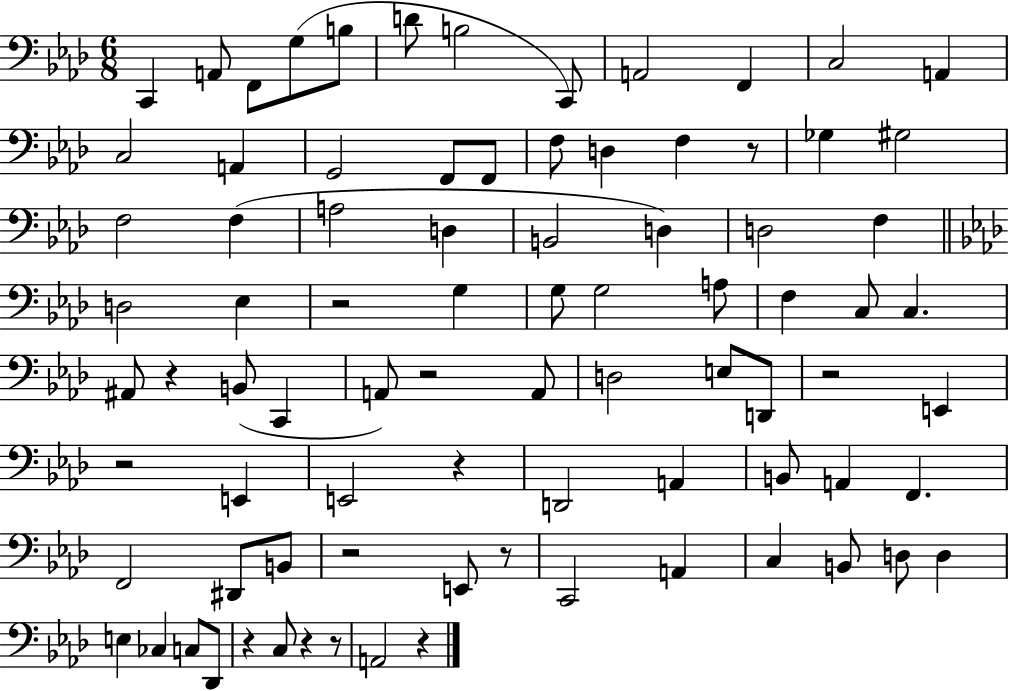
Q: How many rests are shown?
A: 13